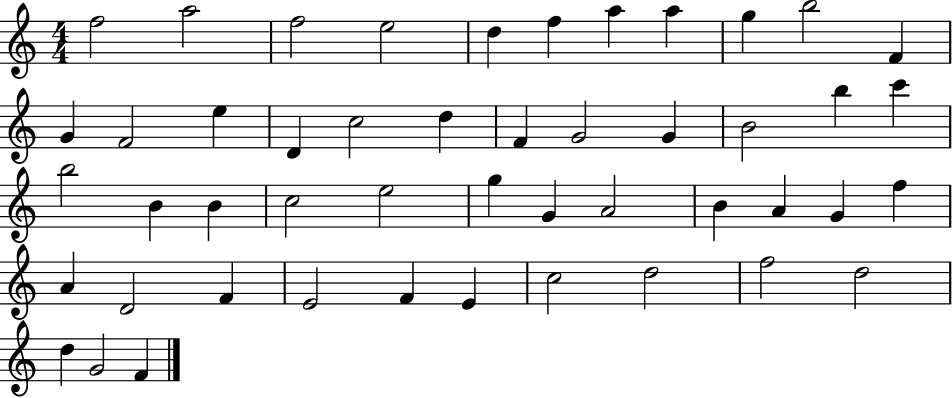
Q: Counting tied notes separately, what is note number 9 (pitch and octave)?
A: G5